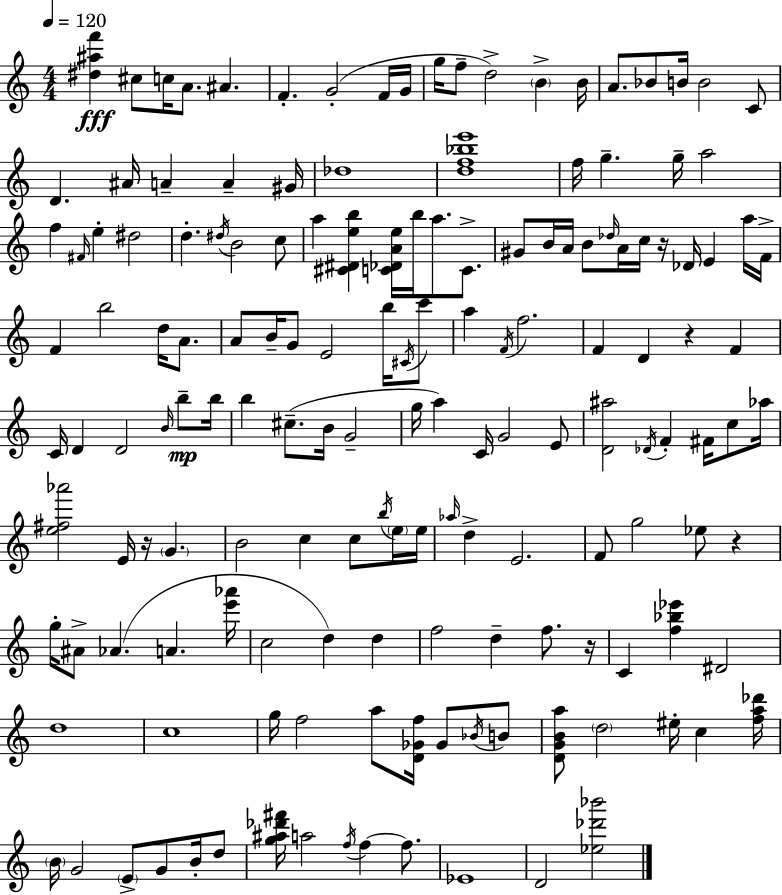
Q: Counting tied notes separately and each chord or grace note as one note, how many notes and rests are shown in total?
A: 155